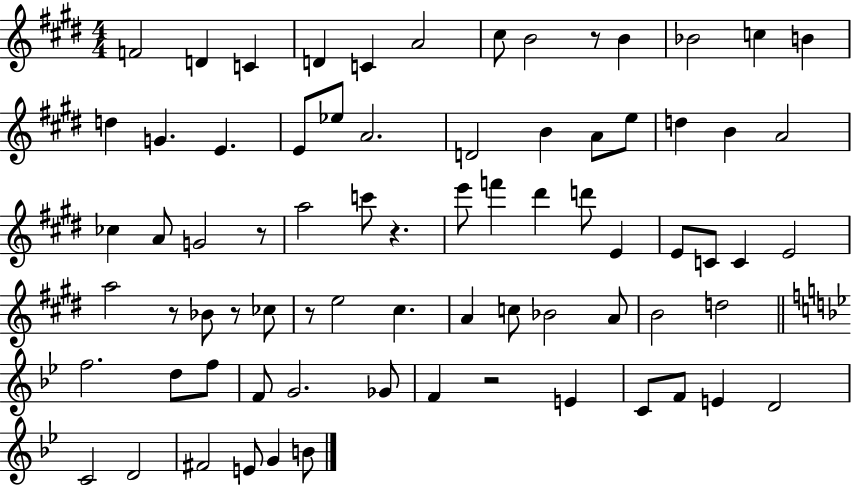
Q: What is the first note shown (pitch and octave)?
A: F4